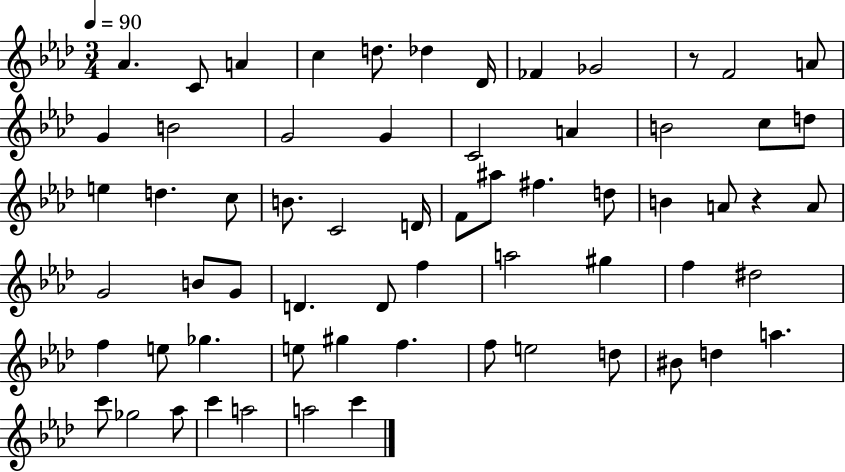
{
  \clef treble
  \numericTimeSignature
  \time 3/4
  \key aes \major
  \tempo 4 = 90
  aes'4. c'8 a'4 | c''4 d''8. des''4 des'16 | fes'4 ges'2 | r8 f'2 a'8 | \break g'4 b'2 | g'2 g'4 | c'2 a'4 | b'2 c''8 d''8 | \break e''4 d''4. c''8 | b'8. c'2 d'16 | f'8 ais''8 fis''4. d''8 | b'4 a'8 r4 a'8 | \break g'2 b'8 g'8 | d'4. d'8 f''4 | a''2 gis''4 | f''4 dis''2 | \break f''4 e''8 ges''4. | e''8 gis''4 f''4. | f''8 e''2 d''8 | bis'8 d''4 a''4. | \break c'''8 ges''2 aes''8 | c'''4 a''2 | a''2 c'''4 | \bar "|."
}